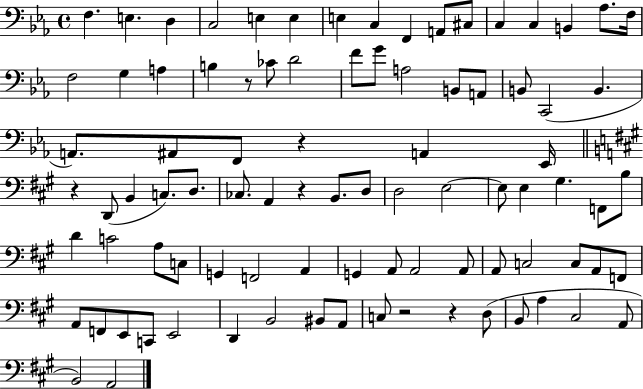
{
  \clef bass
  \time 4/4
  \defaultTimeSignature
  \key ees \major
  f4. e4. d4 | c2 e4 e4 | e4 c4 f,4 a,8 cis8 | c4 c4 b,4 aes8. f16 | \break f2 g4 a4 | b4 r8 ces'8 d'2 | f'8 g'8 a2 b,8 a,8 | b,8 c,2( b,4. | \break a,8.) ais,8 f,8 r4 a,4 ees,16 | \bar "||" \break \key a \major r4 d,8( b,4 c8.) d8. | ces8. a,4 r4 b,8. d8 | d2 e2~ | e8 e4 gis4. f,8 b8 | \break d'4 c'2 a8 c8 | g,4 f,2 a,4 | g,4 a,8 a,2 a,8 | a,8 c2 c8 a,8 f,8 | \break a,8 f,8 e,8 c,8 e,2 | d,4 b,2 bis,8 a,8 | c8 r2 r4 d8( | b,8 a4 cis2 a,8 | \break b,2) a,2 | \bar "|."
}